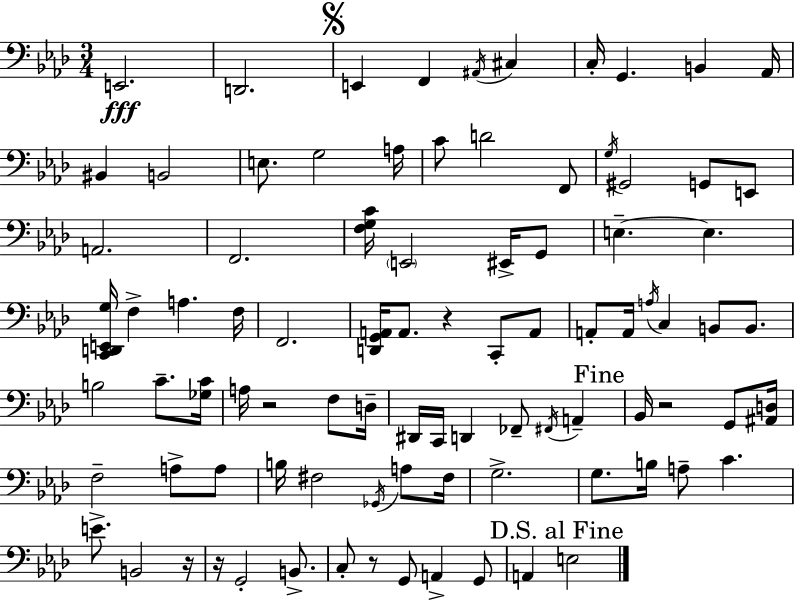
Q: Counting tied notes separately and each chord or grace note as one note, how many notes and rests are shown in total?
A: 89